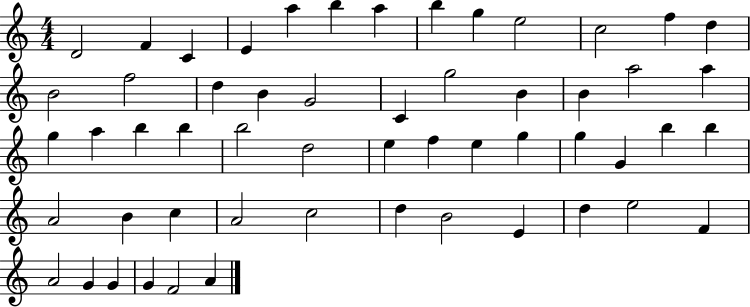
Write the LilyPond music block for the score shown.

{
  \clef treble
  \numericTimeSignature
  \time 4/4
  \key c \major
  d'2 f'4 c'4 | e'4 a''4 b''4 a''4 | b''4 g''4 e''2 | c''2 f''4 d''4 | \break b'2 f''2 | d''4 b'4 g'2 | c'4 g''2 b'4 | b'4 a''2 a''4 | \break g''4 a''4 b''4 b''4 | b''2 d''2 | e''4 f''4 e''4 g''4 | g''4 g'4 b''4 b''4 | \break a'2 b'4 c''4 | a'2 c''2 | d''4 b'2 e'4 | d''4 e''2 f'4 | \break a'2 g'4 g'4 | g'4 f'2 a'4 | \bar "|."
}